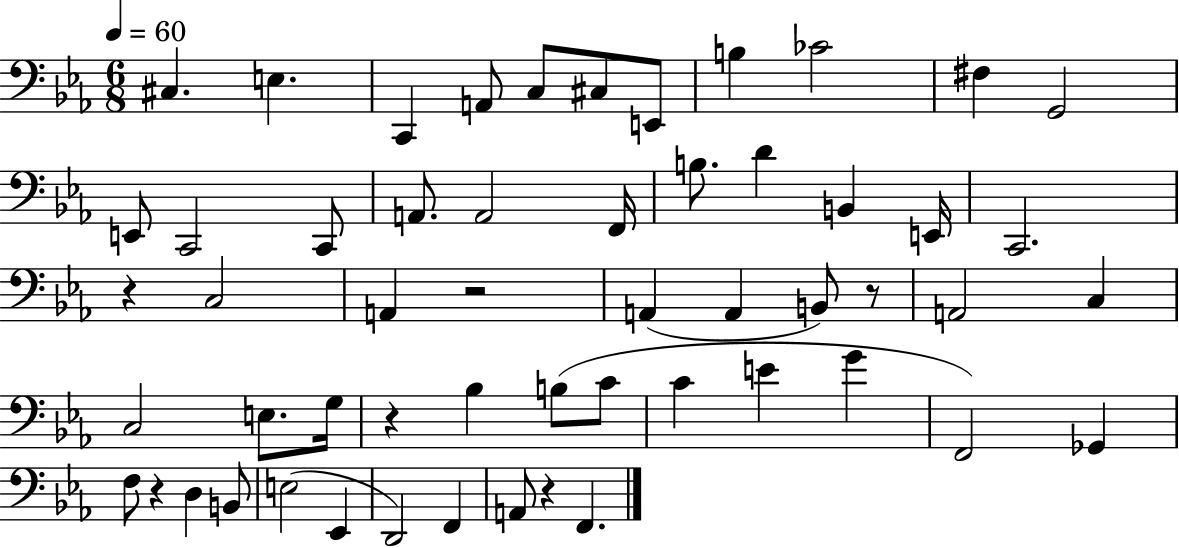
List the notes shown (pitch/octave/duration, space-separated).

C#3/q. E3/q. C2/q A2/e C3/e C#3/e E2/e B3/q Cb4/h F#3/q G2/h E2/e C2/h C2/e A2/e. A2/h F2/s B3/e. D4/q B2/q E2/s C2/h. R/q C3/h A2/q R/h A2/q A2/q B2/e R/e A2/h C3/q C3/h E3/e. G3/s R/q Bb3/q B3/e C4/e C4/q E4/q G4/q F2/h Gb2/q F3/e R/q D3/q B2/e E3/h Eb2/q D2/h F2/q A2/e R/q F2/q.